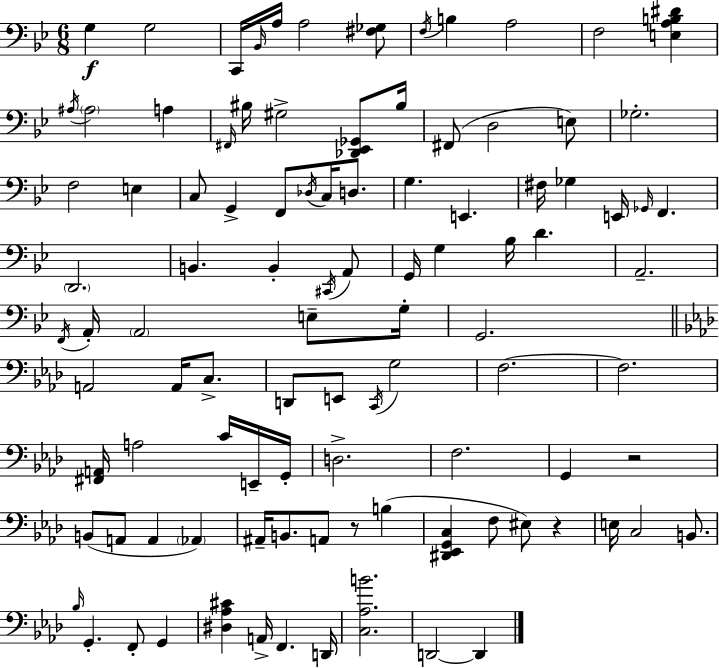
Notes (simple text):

G3/q G3/h C2/s {Bb2/s} A3/s A3/h [F#3,Gb3]/e {F3/s} B3/q A3/h F3/h [E3,A3,B3,D#4]/q {A#3/s} A#3/h A3/q {F#2/s} B#3/s G#3/h [Db2,Eb2,Gb2]/e B#3/s F#2/e D3/h E3/e Gb3/h. F3/h E3/q C3/e G2/q F2/e {Db3/s} C3/s D3/e. G3/q. E2/q. F#3/s Gb3/q E2/s {Gb2/s} F2/q. D2/h. B2/q. B2/q {C#2/s} A2/e G2/s G3/q Bb3/s D4/q. A2/h. {F2/s} A2/s A2/h E3/e G3/s G2/h. A2/h A2/s C3/e. D2/e E2/e {C2/s} G3/h F3/h. F3/h. [F#2,A2]/s A3/h C4/s E2/s G2/s D3/h. F3/h. G2/q R/h B2/e A2/e A2/q Ab2/q A#2/s B2/e. A2/e R/e B3/q [D#2,Eb2,G2,C3]/q F3/e E#3/e R/q E3/s C3/h B2/e. {Bb3/s} G2/q. F2/e G2/q [D#3,Ab3,C#4]/q A2/s F2/q. D2/s [C3,Ab3,B4]/h. D2/h D2/q